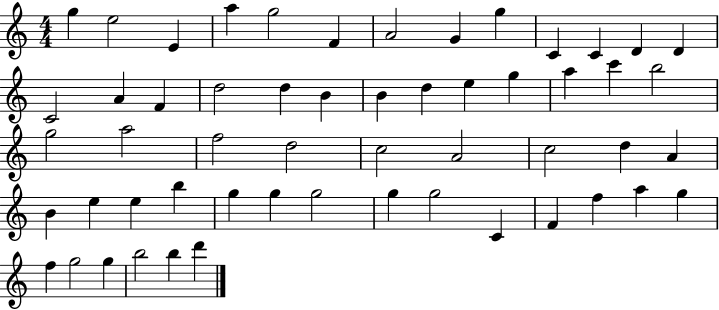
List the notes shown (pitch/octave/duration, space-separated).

G5/q E5/h E4/q A5/q G5/h F4/q A4/h G4/q G5/q C4/q C4/q D4/q D4/q C4/h A4/q F4/q D5/h D5/q B4/q B4/q D5/q E5/q G5/q A5/q C6/q B5/h G5/h A5/h F5/h D5/h C5/h A4/h C5/h D5/q A4/q B4/q E5/q E5/q B5/q G5/q G5/q G5/h G5/q G5/h C4/q F4/q F5/q A5/q G5/q F5/q G5/h G5/q B5/h B5/q D6/q